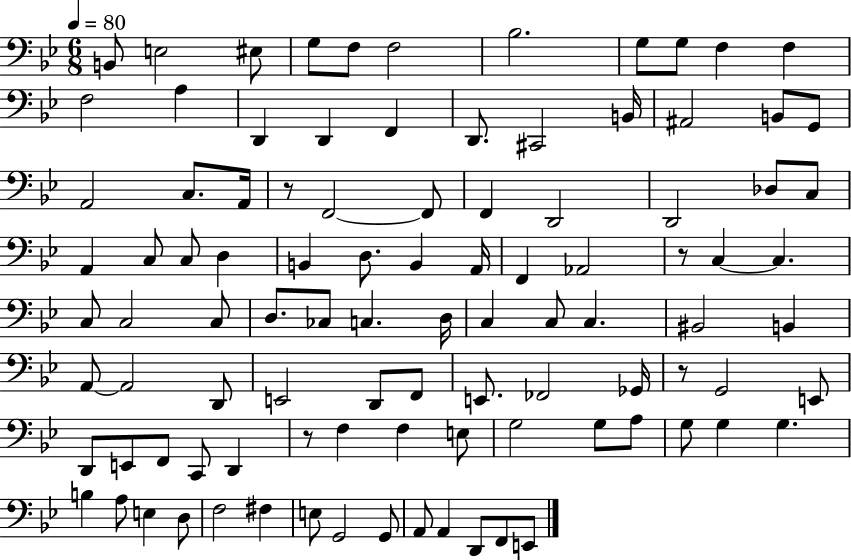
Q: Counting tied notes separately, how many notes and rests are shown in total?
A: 99